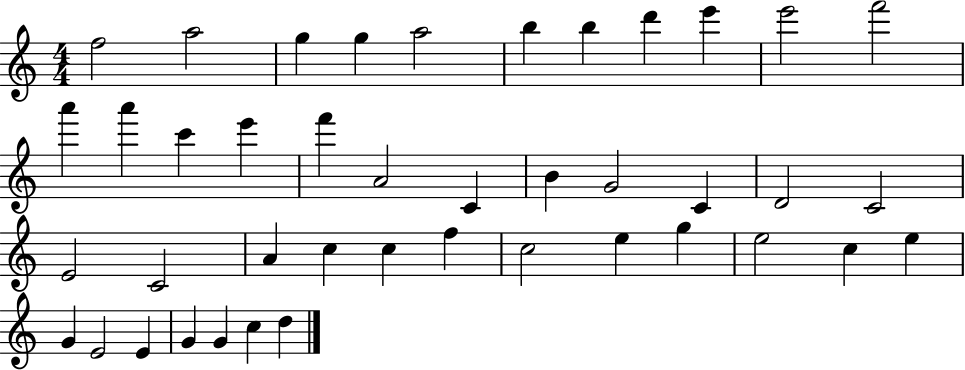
{
  \clef treble
  \numericTimeSignature
  \time 4/4
  \key c \major
  f''2 a''2 | g''4 g''4 a''2 | b''4 b''4 d'''4 e'''4 | e'''2 f'''2 | \break a'''4 a'''4 c'''4 e'''4 | f'''4 a'2 c'4 | b'4 g'2 c'4 | d'2 c'2 | \break e'2 c'2 | a'4 c''4 c''4 f''4 | c''2 e''4 g''4 | e''2 c''4 e''4 | \break g'4 e'2 e'4 | g'4 g'4 c''4 d''4 | \bar "|."
}